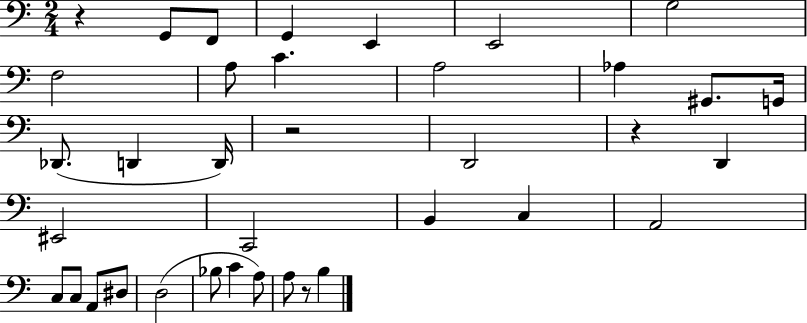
X:1
T:
M:2/4
L:1/8
K:C clef=bass
z2 G,, F,, | G,,2 E,,2 | E,,4 | G,4 |
F,4 | A, C3 | A,4 | _A,2 ^G,,3/2 =G,,/2 |
(_D,,3/2 =D,,2 =D,,/2) | z4 | D,,4 | z2 D,,2 |
^E,,4 | C,,4 | B,,2 C,2 | A,,4 |
C, C, A,, ^D, | (D,4 | _B, C2 A,) | A, z B,2 |]